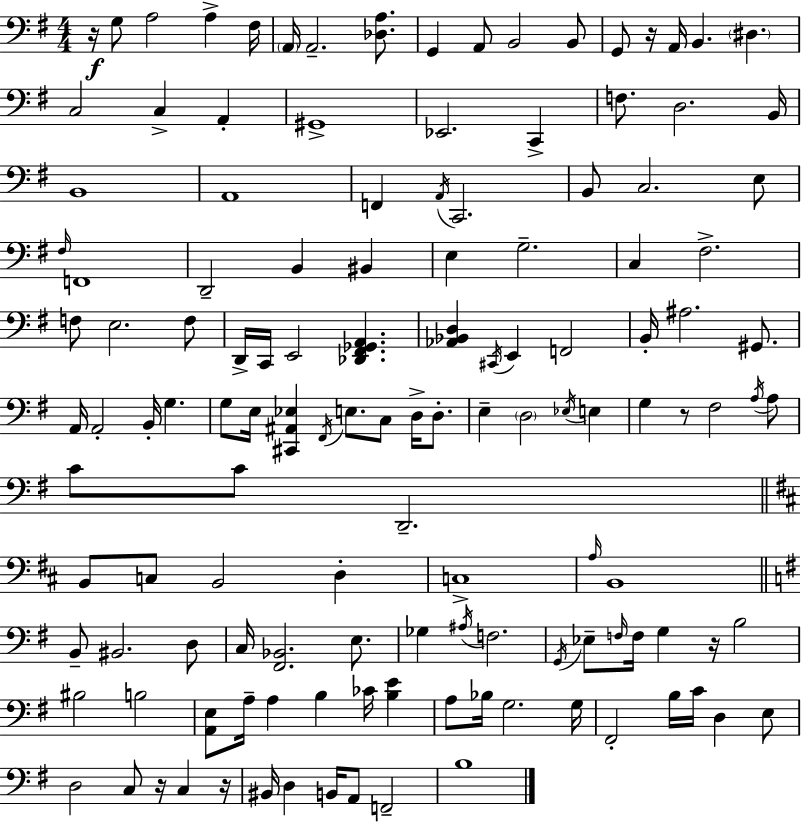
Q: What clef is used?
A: bass